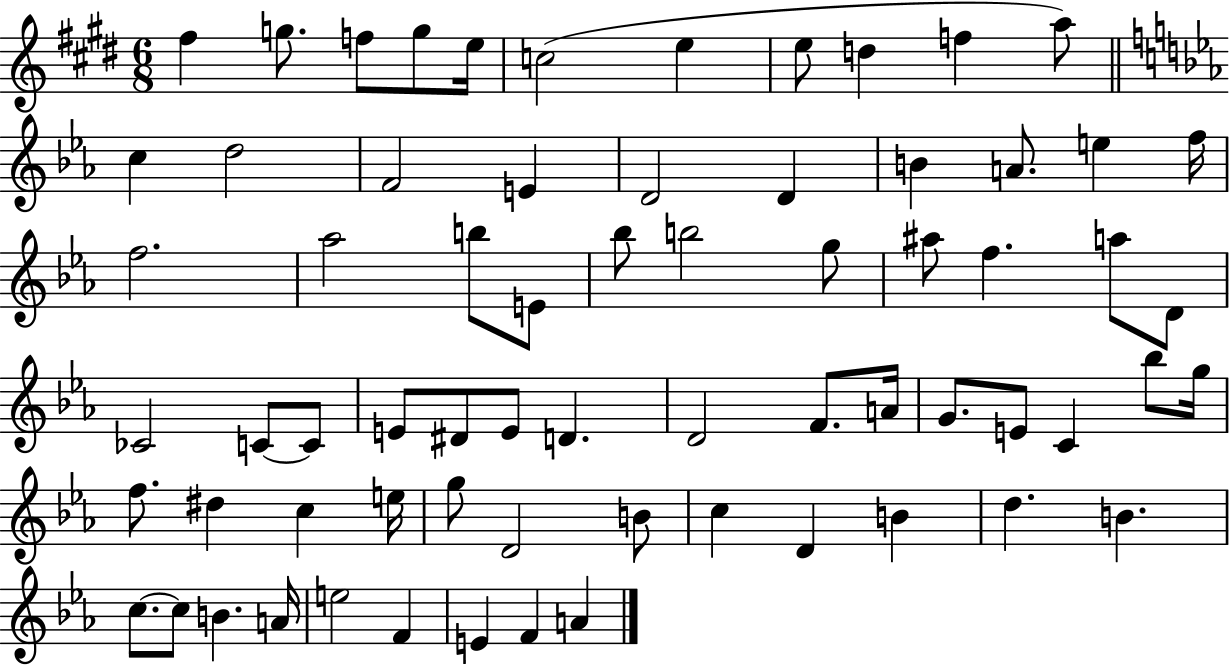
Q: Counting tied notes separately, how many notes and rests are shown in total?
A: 68